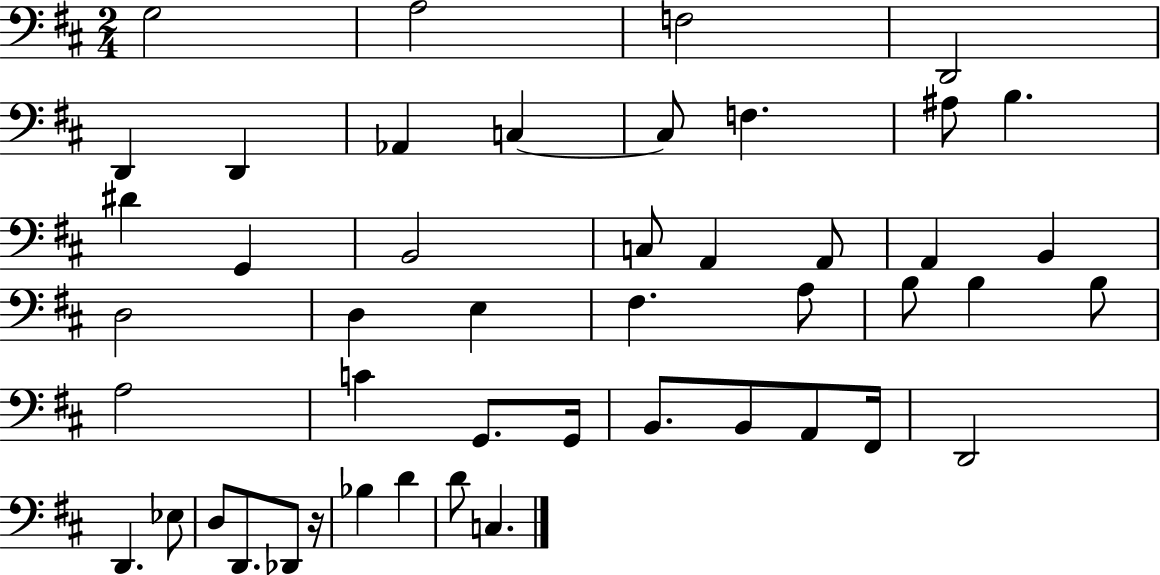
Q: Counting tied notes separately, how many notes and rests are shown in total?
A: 47